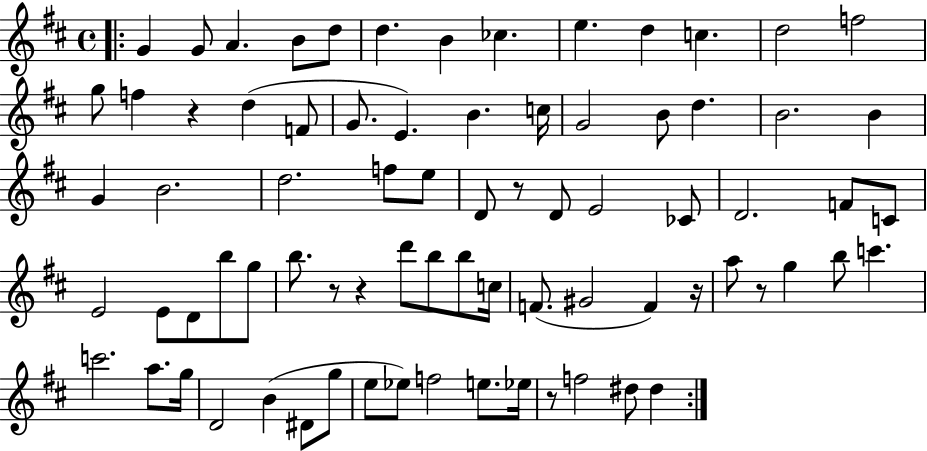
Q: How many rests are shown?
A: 7